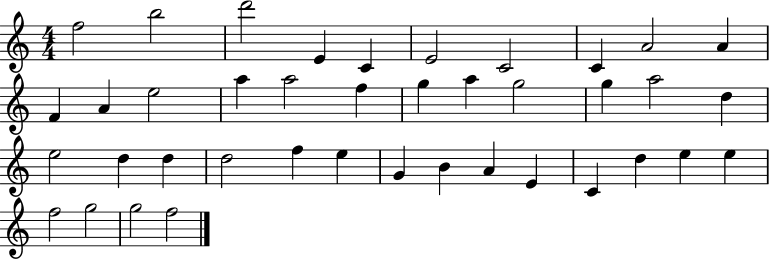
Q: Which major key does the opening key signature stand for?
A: C major